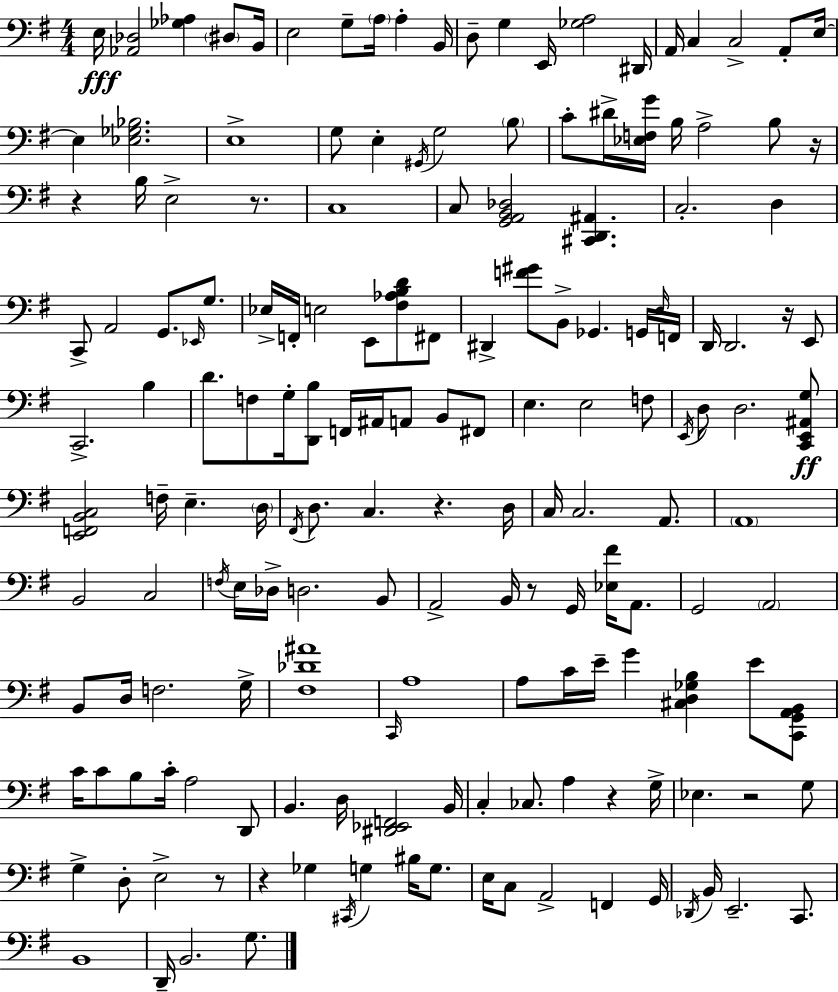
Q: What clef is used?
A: bass